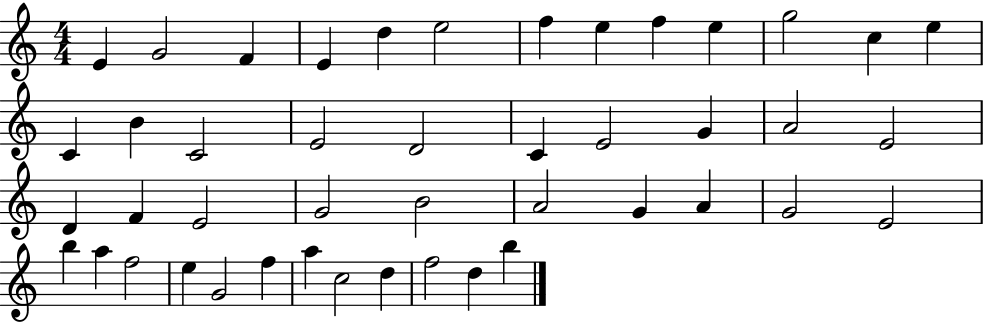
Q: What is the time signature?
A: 4/4